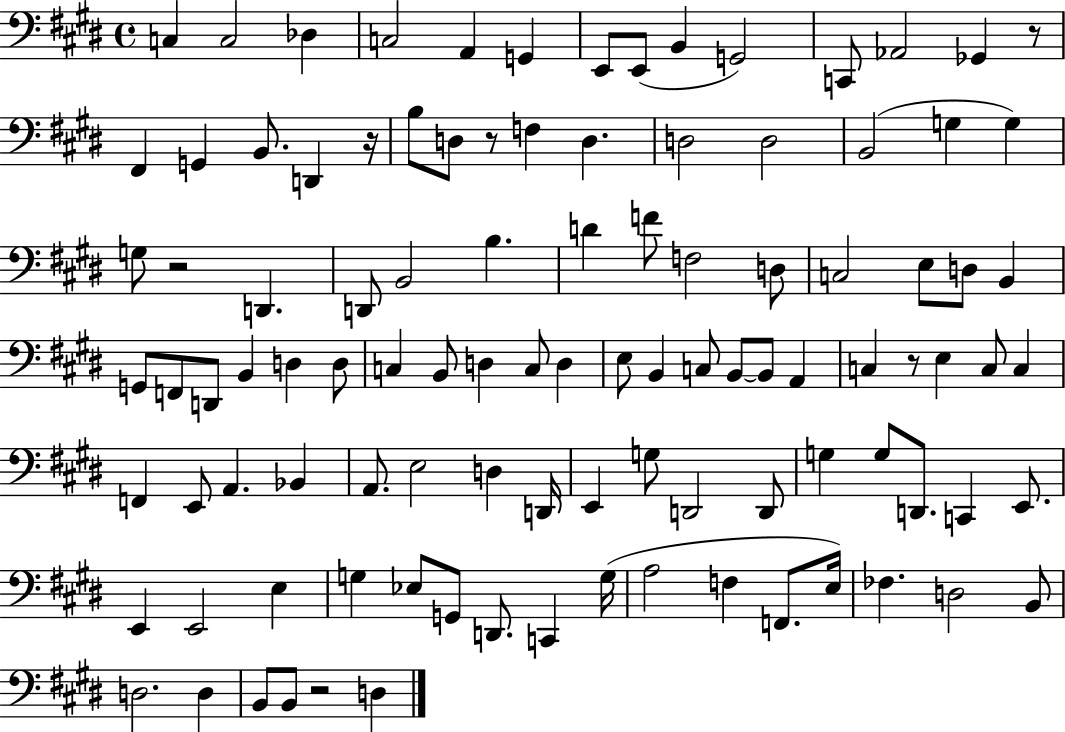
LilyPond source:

{
  \clef bass
  \time 4/4
  \defaultTimeSignature
  \key e \major
  c4 c2 des4 | c2 a,4 g,4 | e,8 e,8( b,4 g,2) | c,8 aes,2 ges,4 r8 | \break fis,4 g,4 b,8. d,4 r16 | b8 d8 r8 f4 d4. | d2 d2 | b,2( g4 g4) | \break g8 r2 d,4. | d,8 b,2 b4. | d'4 f'8 f2 d8 | c2 e8 d8 b,4 | \break g,8 f,8 d,8 b,4 d4 d8 | c4 b,8 d4 c8 d4 | e8 b,4 c8 b,8~ b,8 a,4 | c4 r8 e4 c8 c4 | \break f,4 e,8 a,4. bes,4 | a,8. e2 d4 d,16 | e,4 g8 d,2 d,8 | g4 g8 d,8. c,4 e,8. | \break e,4 e,2 e4 | g4 ees8 g,8 d,8. c,4 g16( | a2 f4 f,8. e16) | fes4. d2 b,8 | \break d2. d4 | b,8 b,8 r2 d4 | \bar "|."
}